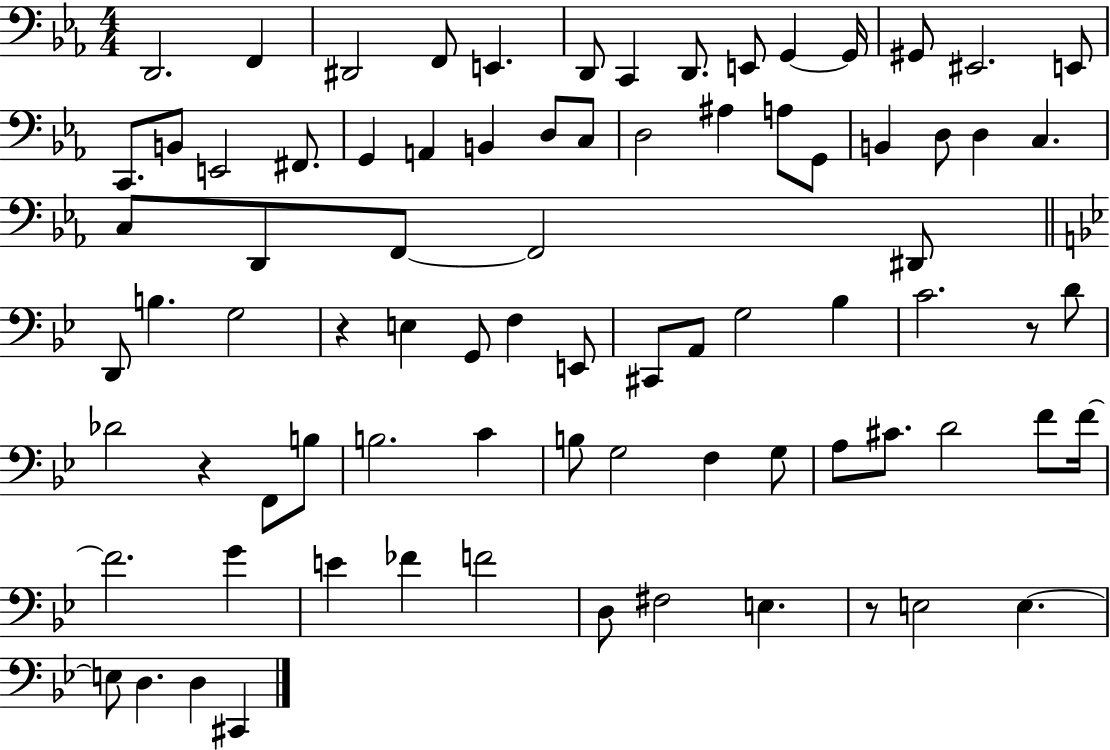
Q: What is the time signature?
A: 4/4